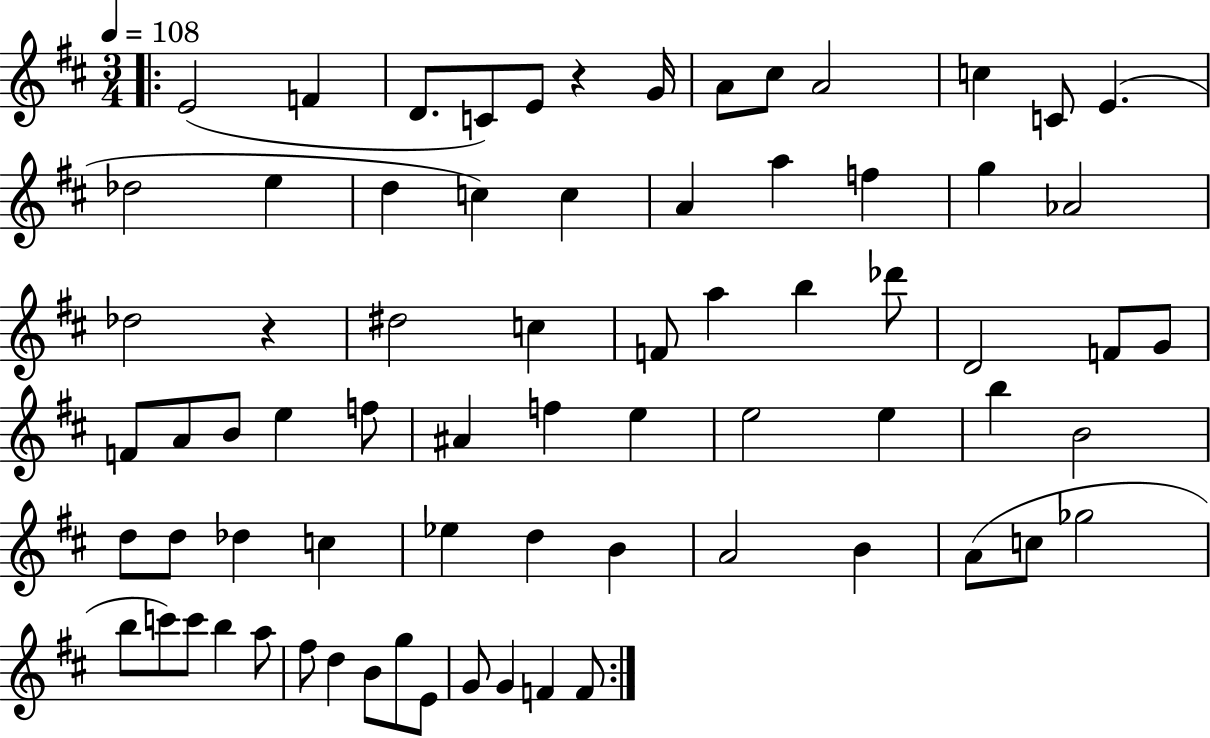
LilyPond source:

{
  \clef treble
  \numericTimeSignature
  \time 3/4
  \key d \major
  \tempo 4 = 108
  \repeat volta 2 { \bar ".|:" e'2( f'4 | d'8. c'8) e'8 r4 g'16 | a'8 cis''8 a'2 | c''4 c'8 e'4.( | \break des''2 e''4 | d''4 c''4) c''4 | a'4 a''4 f''4 | g''4 aes'2 | \break des''2 r4 | dis''2 c''4 | f'8 a''4 b''4 des'''8 | d'2 f'8 g'8 | \break f'8 a'8 b'8 e''4 f''8 | ais'4 f''4 e''4 | e''2 e''4 | b''4 b'2 | \break d''8 d''8 des''4 c''4 | ees''4 d''4 b'4 | a'2 b'4 | a'8( c''8 ges''2 | \break b''8 c'''8) c'''8 b''4 a''8 | fis''8 d''4 b'8 g''8 e'8 | g'8 g'4 f'4 f'8 | }
}